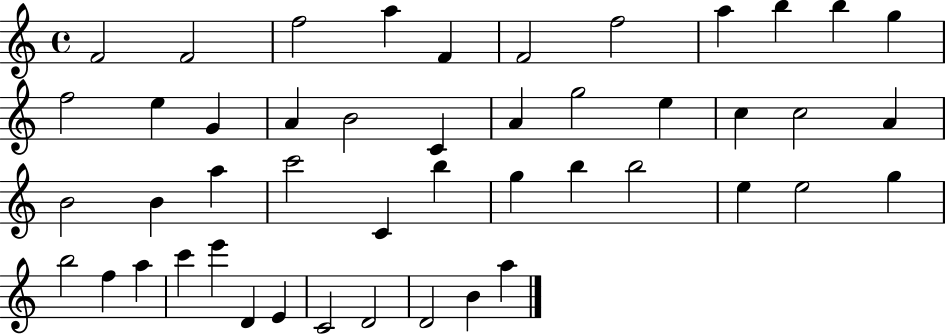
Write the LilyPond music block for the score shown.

{
  \clef treble
  \time 4/4
  \defaultTimeSignature
  \key c \major
  f'2 f'2 | f''2 a''4 f'4 | f'2 f''2 | a''4 b''4 b''4 g''4 | \break f''2 e''4 g'4 | a'4 b'2 c'4 | a'4 g''2 e''4 | c''4 c''2 a'4 | \break b'2 b'4 a''4 | c'''2 c'4 b''4 | g''4 b''4 b''2 | e''4 e''2 g''4 | \break b''2 f''4 a''4 | c'''4 e'''4 d'4 e'4 | c'2 d'2 | d'2 b'4 a''4 | \break \bar "|."
}